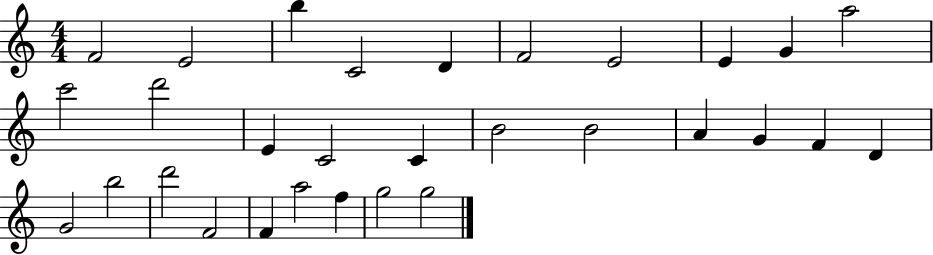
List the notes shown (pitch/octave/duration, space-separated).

F4/h E4/h B5/q C4/h D4/q F4/h E4/h E4/q G4/q A5/h C6/h D6/h E4/q C4/h C4/q B4/h B4/h A4/q G4/q F4/q D4/q G4/h B5/h D6/h F4/h F4/q A5/h F5/q G5/h G5/h